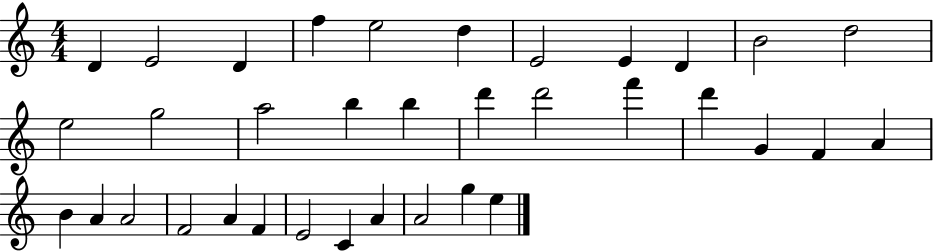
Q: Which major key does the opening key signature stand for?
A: C major